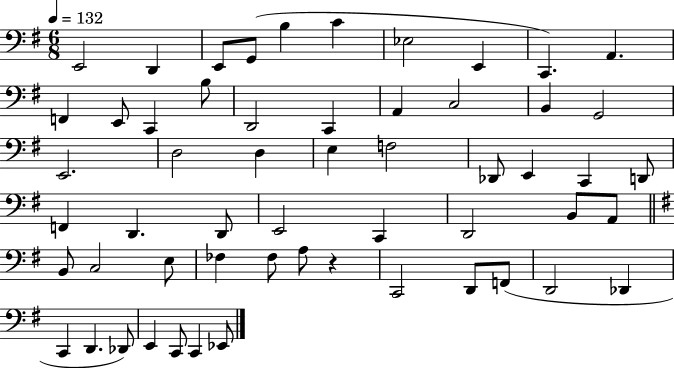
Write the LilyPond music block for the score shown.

{
  \clef bass
  \numericTimeSignature
  \time 6/8
  \key g \major
  \tempo 4 = 132
  e,2 d,4 | e,8 g,8( b4 c'4 | ees2 e,4 | c,4.) a,4. | \break f,4 e,8 c,4 b8 | d,2 c,4 | a,4 c2 | b,4 g,2 | \break e,2. | d2 d4 | e4 f2 | des,8 e,4 c,4 d,8 | \break f,4 d,4. d,8 | e,2 c,4 | d,2 b,8 a,8 | \bar "||" \break \key e \minor b,8 c2 e8 | fes4 fes8 a8 r4 | c,2 d,8 f,8( | d,2 des,4 | \break c,4 d,4. des,8) | e,4 c,8 c,4 ees,8 | \bar "|."
}